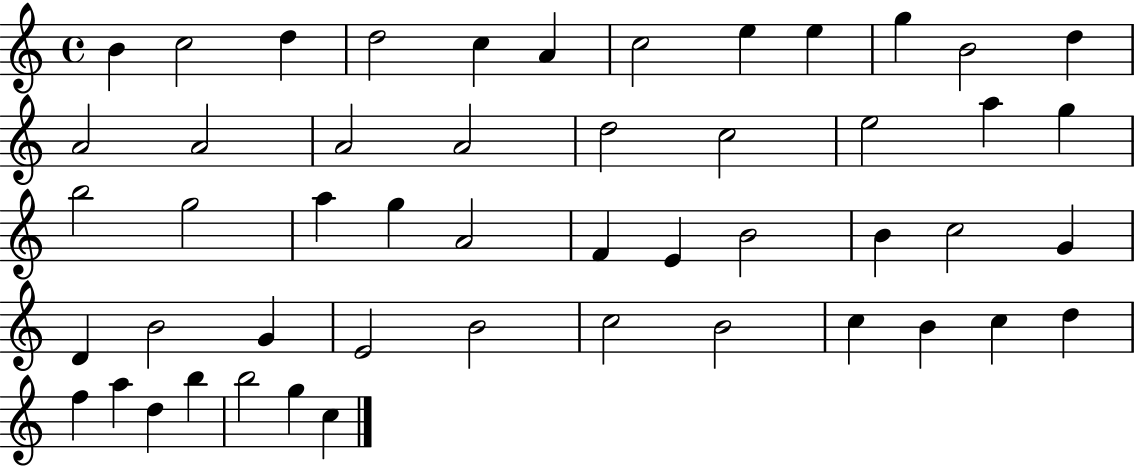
B4/q C5/h D5/q D5/h C5/q A4/q C5/h E5/q E5/q G5/q B4/h D5/q A4/h A4/h A4/h A4/h D5/h C5/h E5/h A5/q G5/q B5/h G5/h A5/q G5/q A4/h F4/q E4/q B4/h B4/q C5/h G4/q D4/q B4/h G4/q E4/h B4/h C5/h B4/h C5/q B4/q C5/q D5/q F5/q A5/q D5/q B5/q B5/h G5/q C5/q